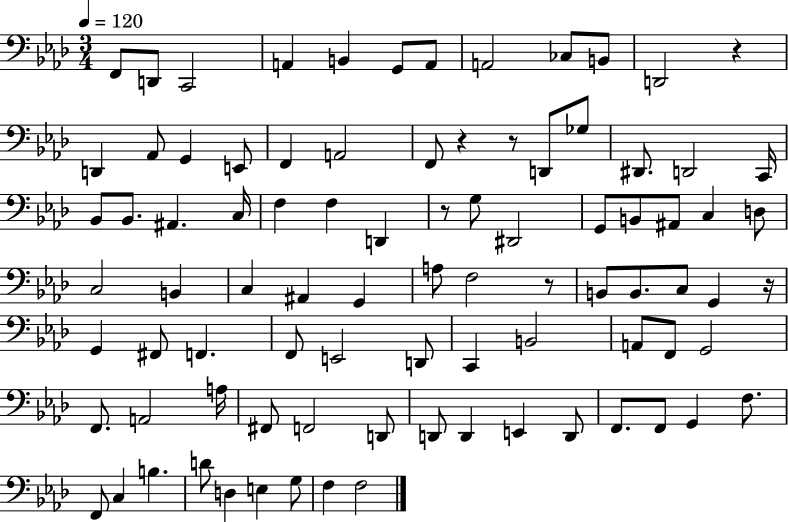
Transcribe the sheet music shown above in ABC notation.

X:1
T:
M:3/4
L:1/8
Q:1/4=120
K:Ab clef=bass
F,, =D,, C,,4 | =A,,2 =B,,2 G,, =A,, | =A,,4 _C, =B,, | =D,,4 z2 |
=D,,2 A,, G,,2 =E,, | F,,2 =A,,4 | F,, z2 z =D,, _G, | ^D,,3/2 =D,,4 C,,/2 |
B,, B,,3/2 ^A,,3 C,/2 | F,2 F,2 =D,,2 | z G, ^D,,4 | G,, =B,, ^A,, C,2 =D, |
C,4 =B,,2 | C,2 ^A,,2 G,,2 | =A, F,4 z | =B,, =B,,3/2 C, G,,2 z/2 |
G,,2 ^F,, =F,,3 | F,, =E,,4 =D,, | C,,2 =B,,4 | =A,, F,, G,,4 |
F,,3/2 =A,,4 =A,/2 | ^F,, =F,,4 =D,, | =D,, =D,,2 =E,,2 =D,, | F,,3/2 F,, G,,2 F,3/2 |
F,, C,2 =B,3 | =D =D,2 =E,2 G, | F,2 F,4 |]